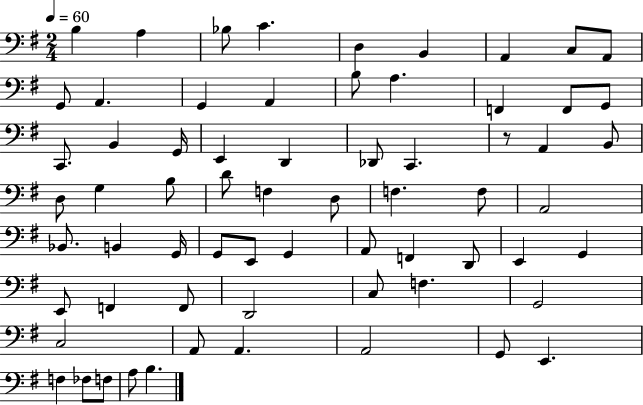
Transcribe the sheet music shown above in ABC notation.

X:1
T:
M:2/4
L:1/8
Q:1/4=60
K:G clef=bass
B,2 A,2 | _B, C3 | D,2 B,,2 | A,,2 C, A,, |
G,, A,,3 | G,,2 A,,2 | B, A,3 | =F,,2 =F,, G,, |
C,,3/2 B,,2 G,,/2 | E,,2 D,,2 | _D,, C,,3 | z A,,2 B,, |
D, G,2 B, | D =F,2 D, | =F,3 =F, | A,,4 |
_B,,3/2 =B,,2 G,,/2 | G,, E,, G,,2 | A,, =F,,2 D,, | E,,2 G,,2 |
E,, =F,,2 =F,, | D,,4 | C, =F,3 | G,,4 |
C,4 | A,, A,,3 | A,,4 | G,, E,,3 |
=F,2 _F, =F, | A, B,3 |]